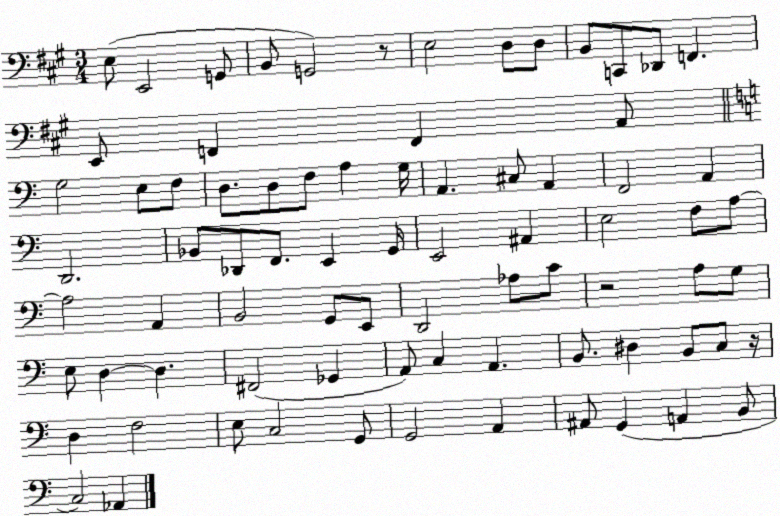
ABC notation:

X:1
T:
M:3/4
L:1/8
K:A clef=bass
(E, E,,4 =G,, | B,, =G,,4) z | E,4 D, D, | B,, =C,, _D,, =F,,3 |
E,, =F,,2 =F,,2 A,, ||
K:C clef=bass
G,4 E, F, | D,3/2 D, F, A,2 G,/2 | A,,3 ^C, A,,2 | F,,4 A,,2 |
D,,6 | _B,, _D,, F,,3/2 E,,2 G,,/2 | E,,4 ^A,,2 | E,4 F, A,- |
A,4 A,,2 | B,,4 G,, E,, | D,,4 _A, C | z4 A, G, |
E, D,2- D,3 | (^F,,4 _G,,2 | A,,) C,2 A,,3 | B,,3/2 ^D,2 B,, C, z/2 |
D,2 F,4 | E, C,4 G,, | G,,4 A,,2 | ^A,, (G,,2 =A,,2 B,, |
C,4) _A,,2 |]